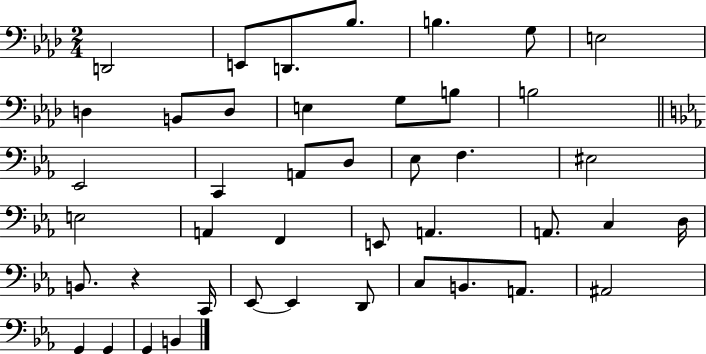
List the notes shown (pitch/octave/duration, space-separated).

D2/h E2/e D2/e. Bb3/e. B3/q. G3/e E3/h D3/q B2/e D3/e E3/q G3/e B3/e B3/h Eb2/h C2/q A2/e D3/e Eb3/e F3/q. E#3/h E3/h A2/q F2/q E2/e A2/q. A2/e. C3/q D3/s B2/e. R/q C2/s Eb2/e Eb2/q D2/e C3/e B2/e. A2/e. A#2/h G2/q G2/q G2/q B2/q